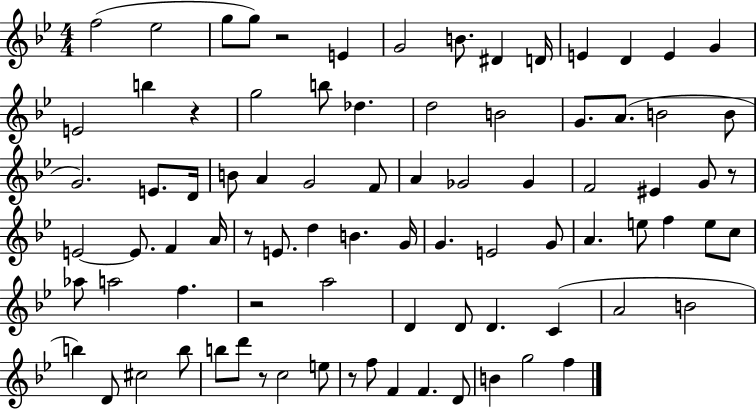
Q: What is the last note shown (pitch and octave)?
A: F5